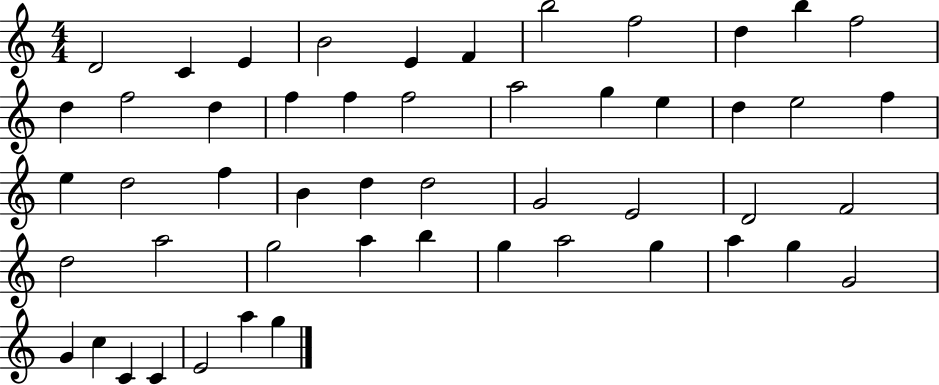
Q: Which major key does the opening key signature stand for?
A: C major